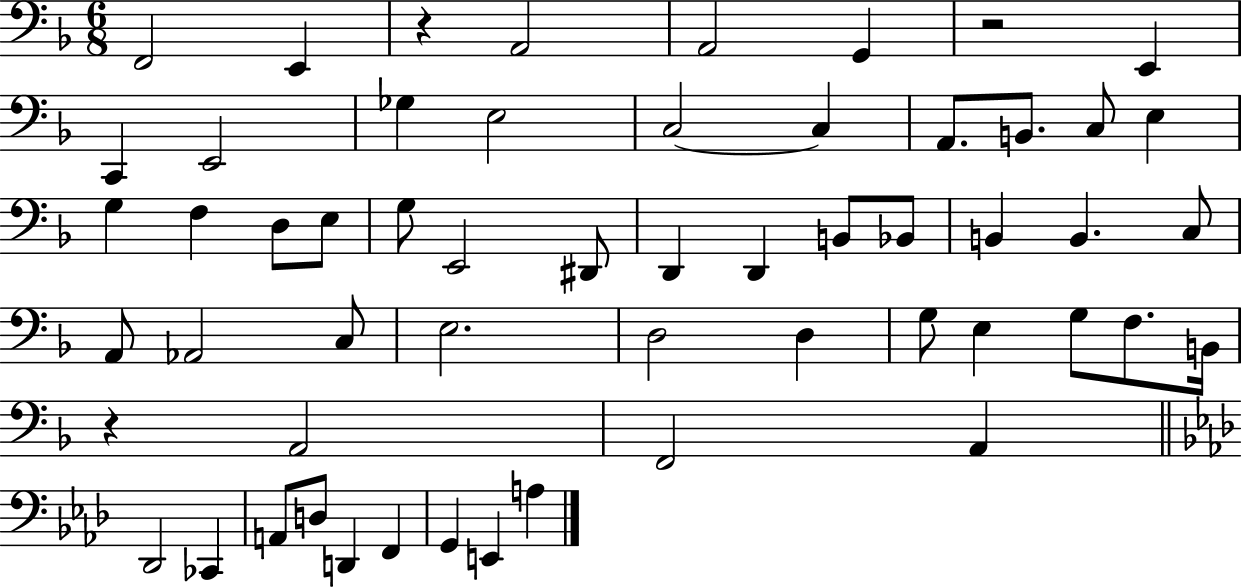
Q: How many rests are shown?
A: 3